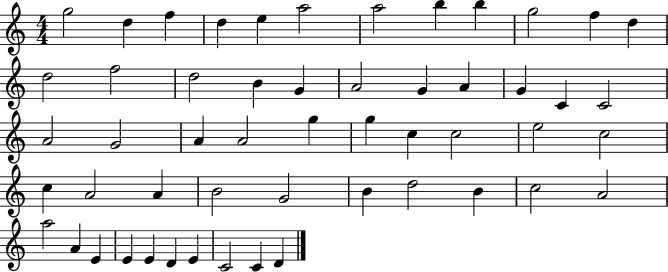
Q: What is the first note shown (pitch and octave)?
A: G5